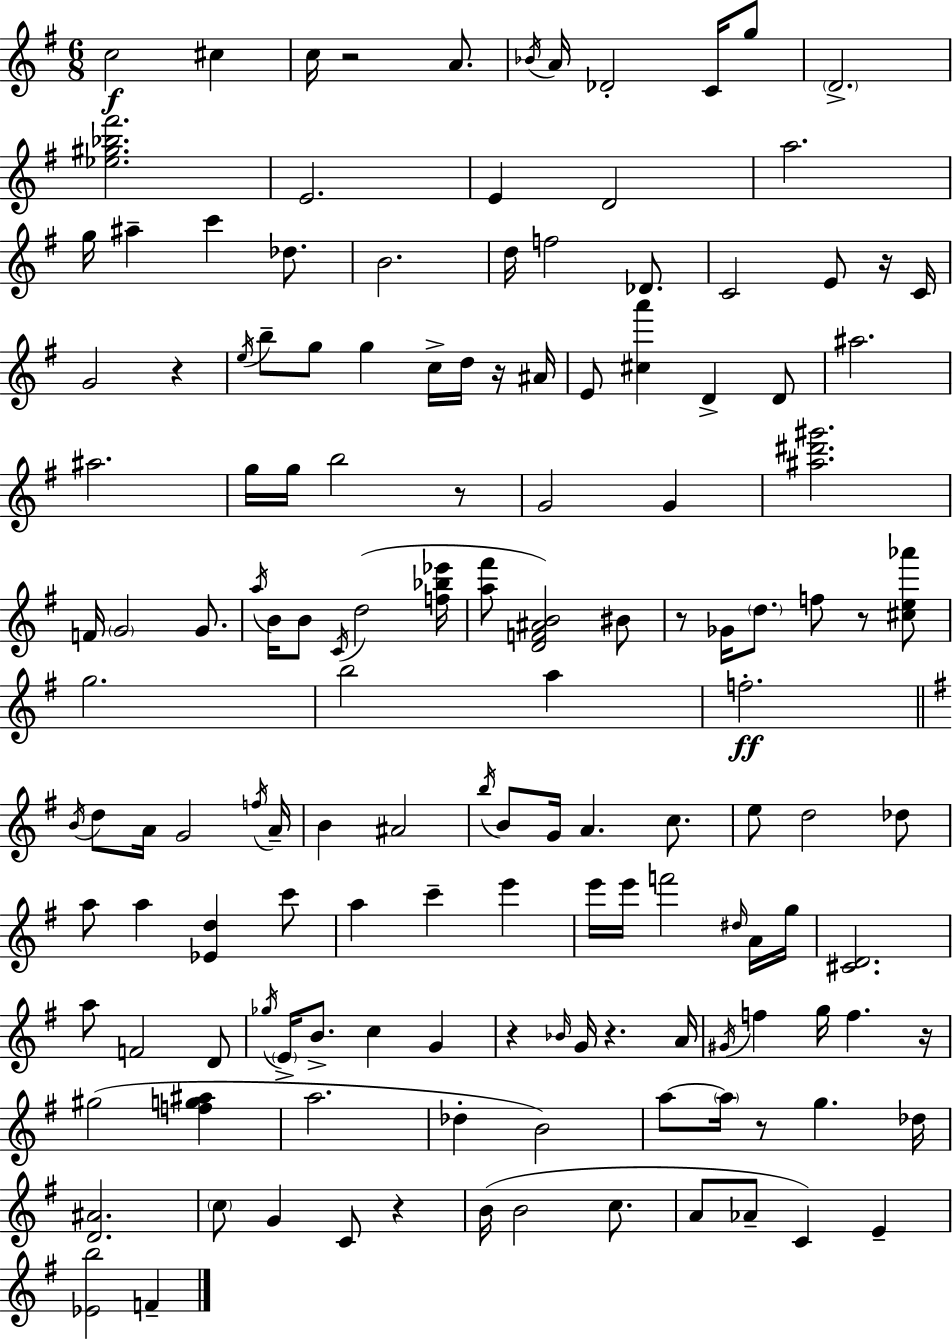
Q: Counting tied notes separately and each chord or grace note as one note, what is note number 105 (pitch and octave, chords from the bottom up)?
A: Bb4